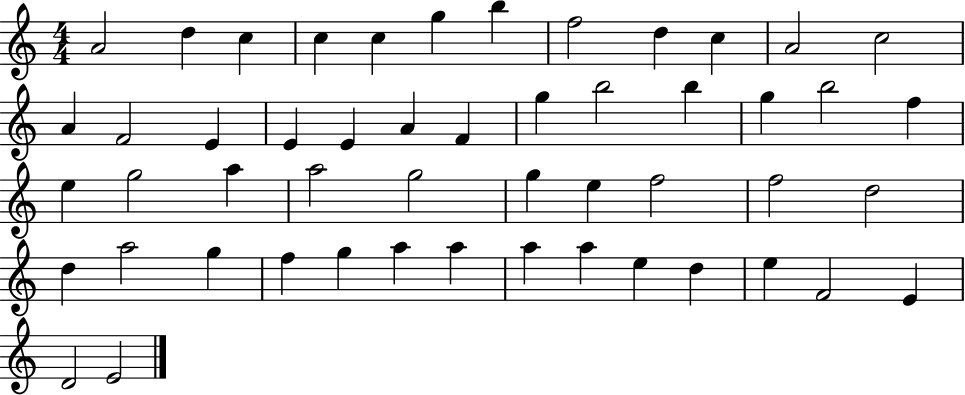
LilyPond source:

{
  \clef treble
  \numericTimeSignature
  \time 4/4
  \key c \major
  a'2 d''4 c''4 | c''4 c''4 g''4 b''4 | f''2 d''4 c''4 | a'2 c''2 | \break a'4 f'2 e'4 | e'4 e'4 a'4 f'4 | g''4 b''2 b''4 | g''4 b''2 f''4 | \break e''4 g''2 a''4 | a''2 g''2 | g''4 e''4 f''2 | f''2 d''2 | \break d''4 a''2 g''4 | f''4 g''4 a''4 a''4 | a''4 a''4 e''4 d''4 | e''4 f'2 e'4 | \break d'2 e'2 | \bar "|."
}